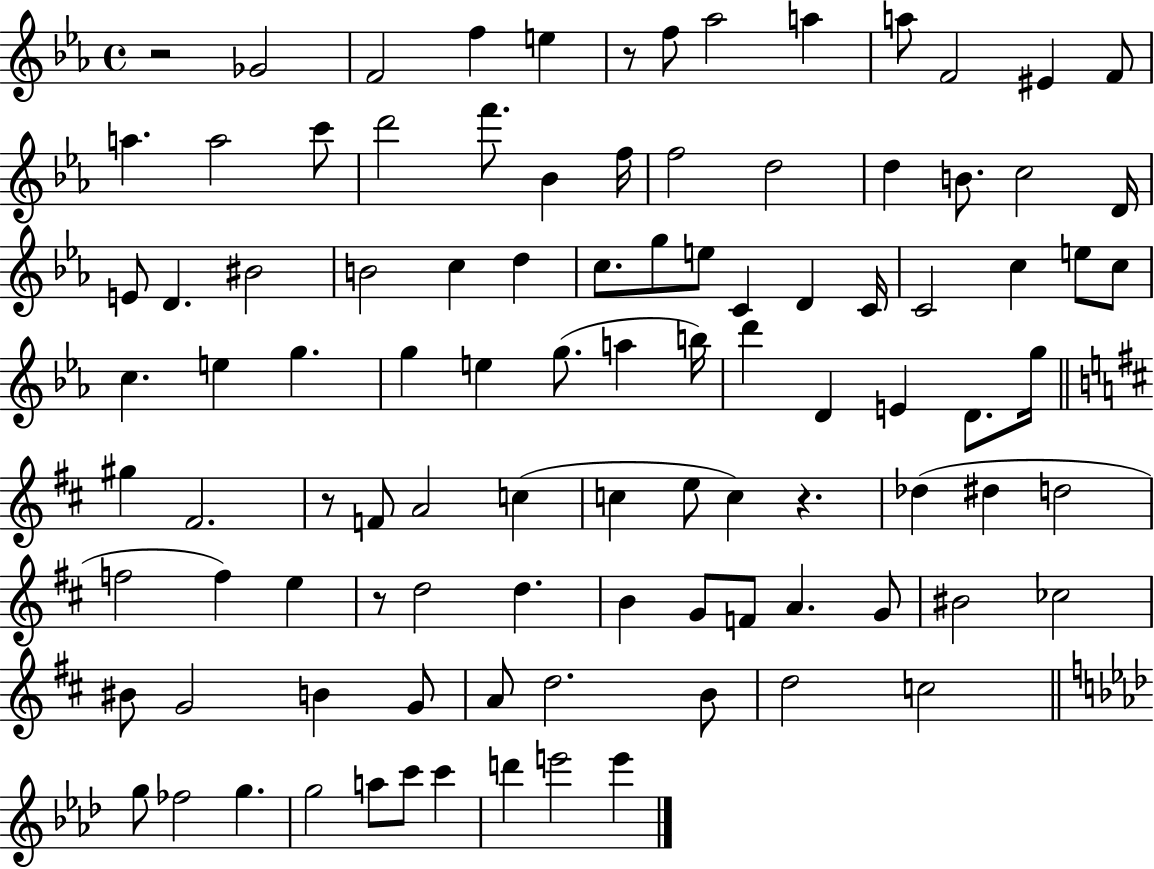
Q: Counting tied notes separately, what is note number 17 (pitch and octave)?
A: Bb4